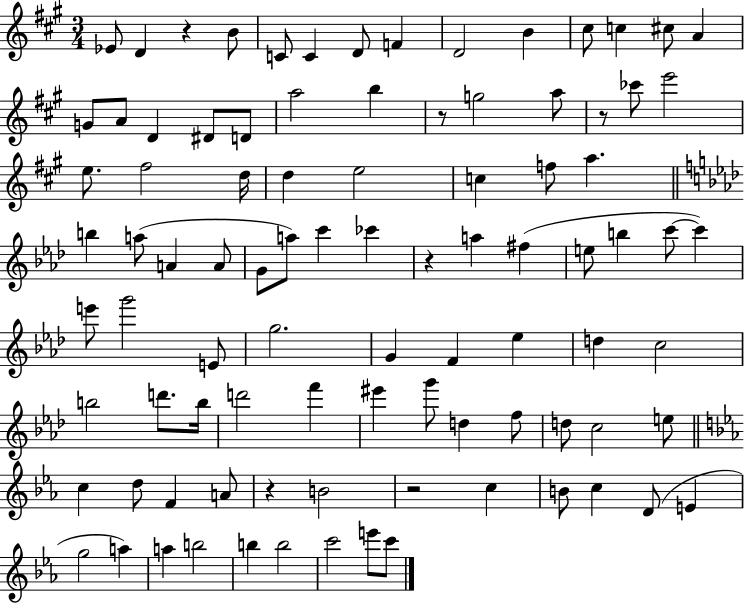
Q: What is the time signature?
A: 3/4